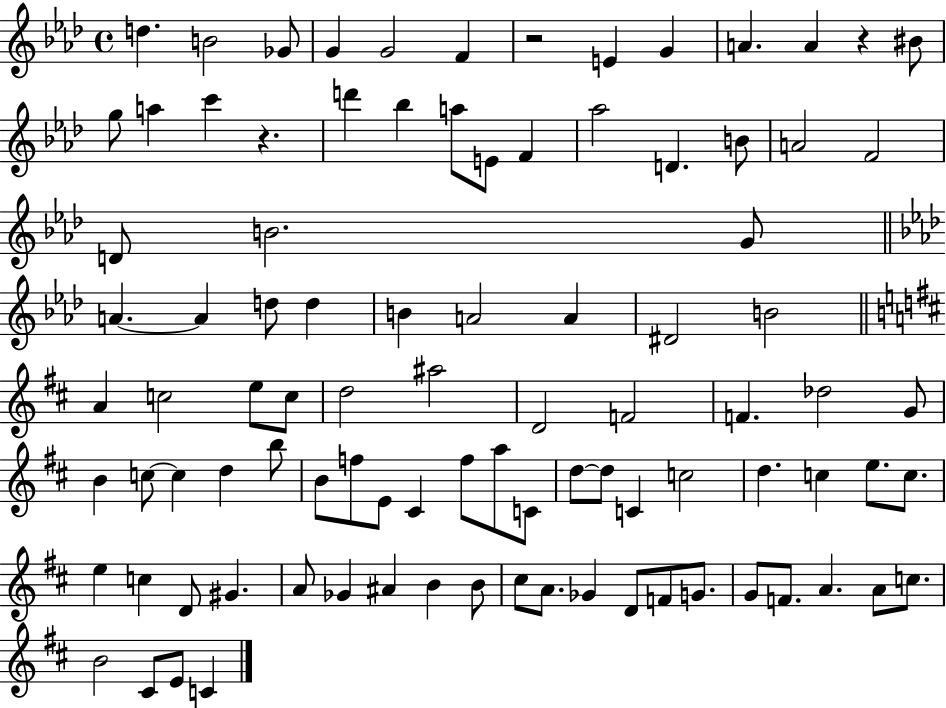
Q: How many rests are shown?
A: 3